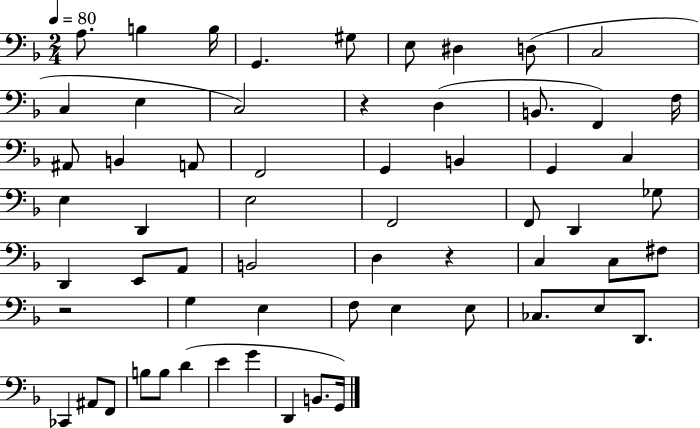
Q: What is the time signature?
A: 2/4